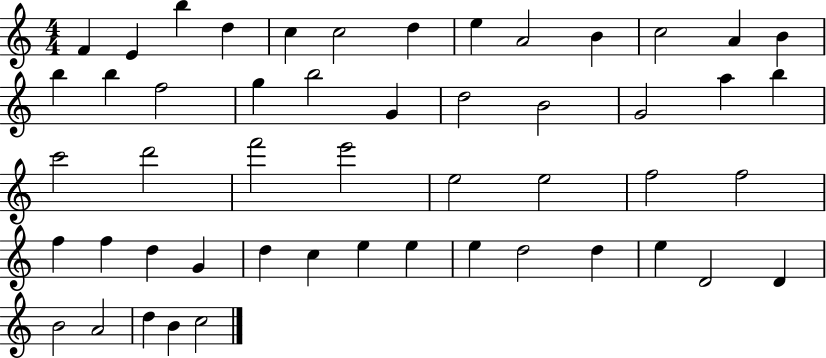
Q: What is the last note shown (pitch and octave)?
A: C5